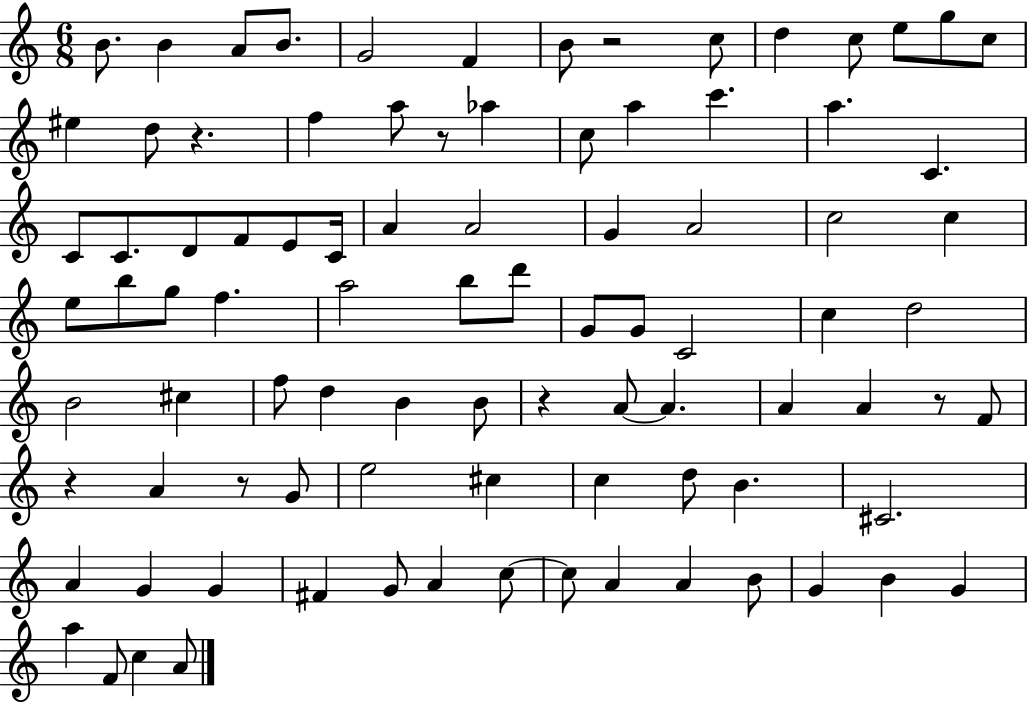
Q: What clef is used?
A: treble